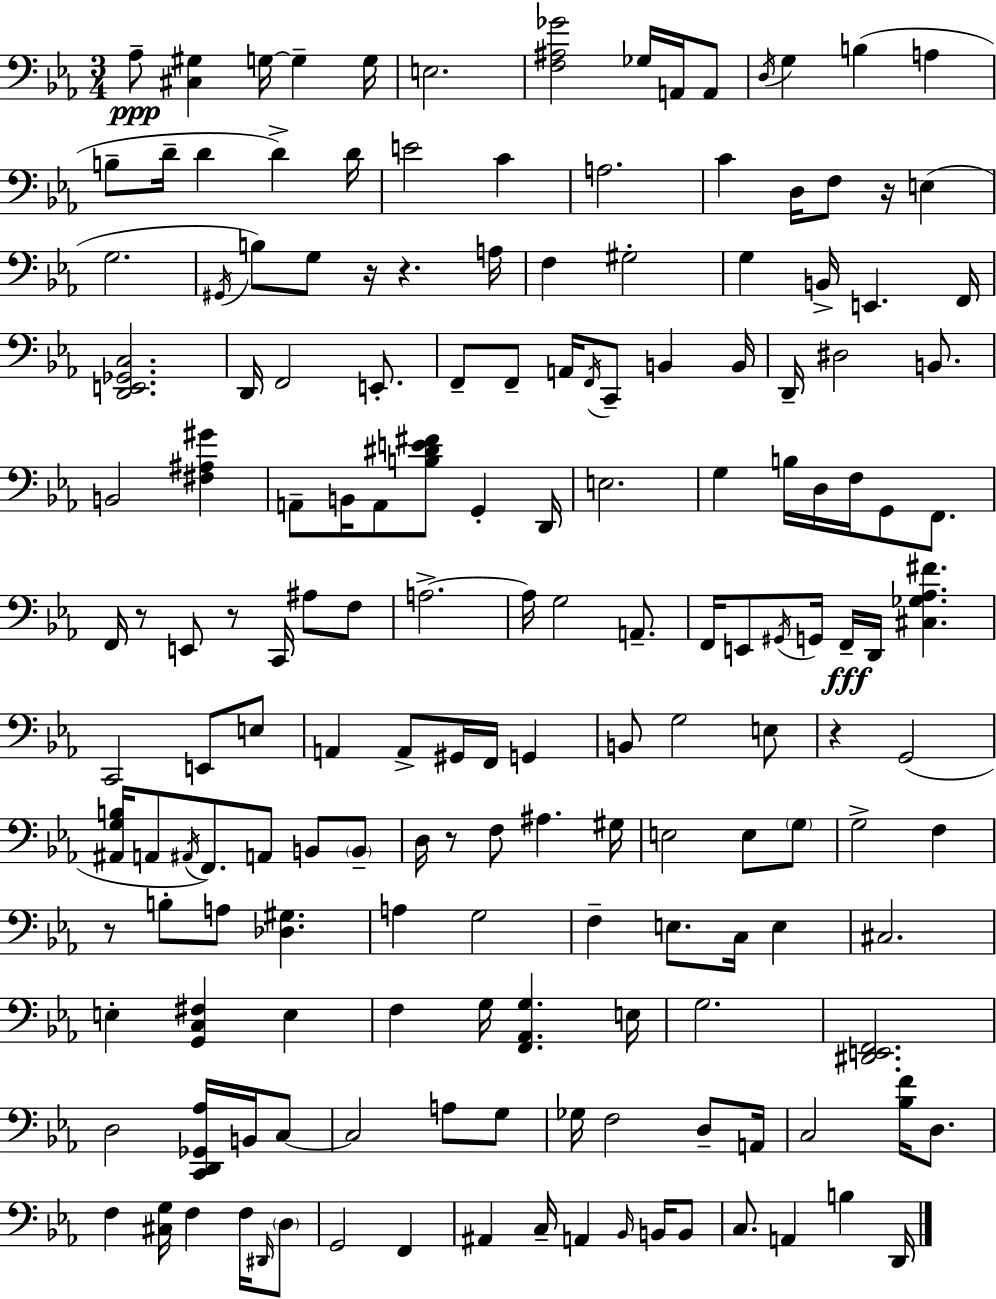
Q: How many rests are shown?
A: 8